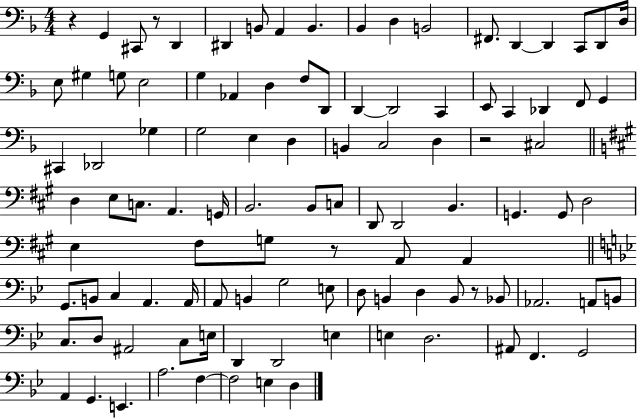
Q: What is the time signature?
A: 4/4